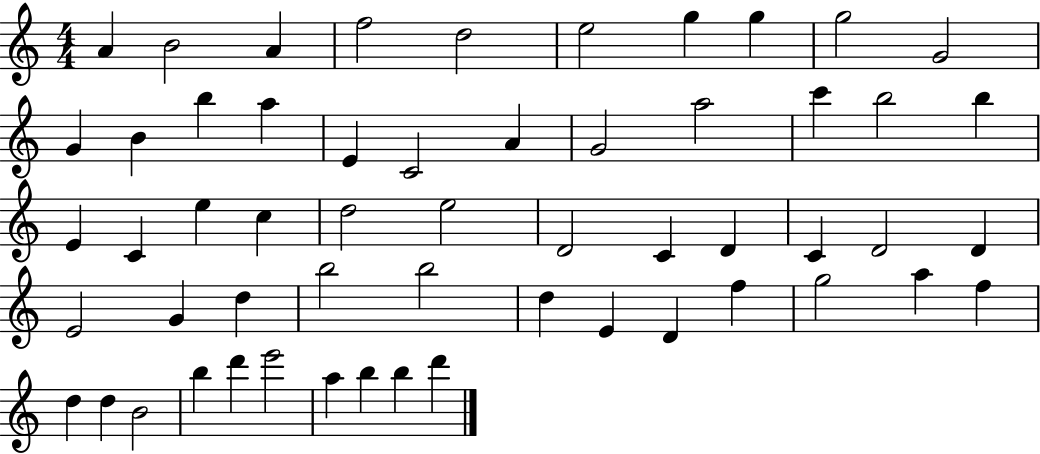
X:1
T:
M:4/4
L:1/8
K:C
A2 B4 A2 | f4 d4 | e4 g2 g2 | g4 G4 |
G2 B2 b2 a2 | E2 C4 A2 | G4 a4 | c'2 b4 b2 |
E2 C2 e2 c2 | d4 e4 | D4 C2 D2 | C2 D4 D2 |
E4 G2 d2 | b4 b4 | d2 E2 D2 f2 | g4 a2 f2 |
d2 d2 B4 | b2 d'2 e'4 | a2 b2 b2 d'2 |]